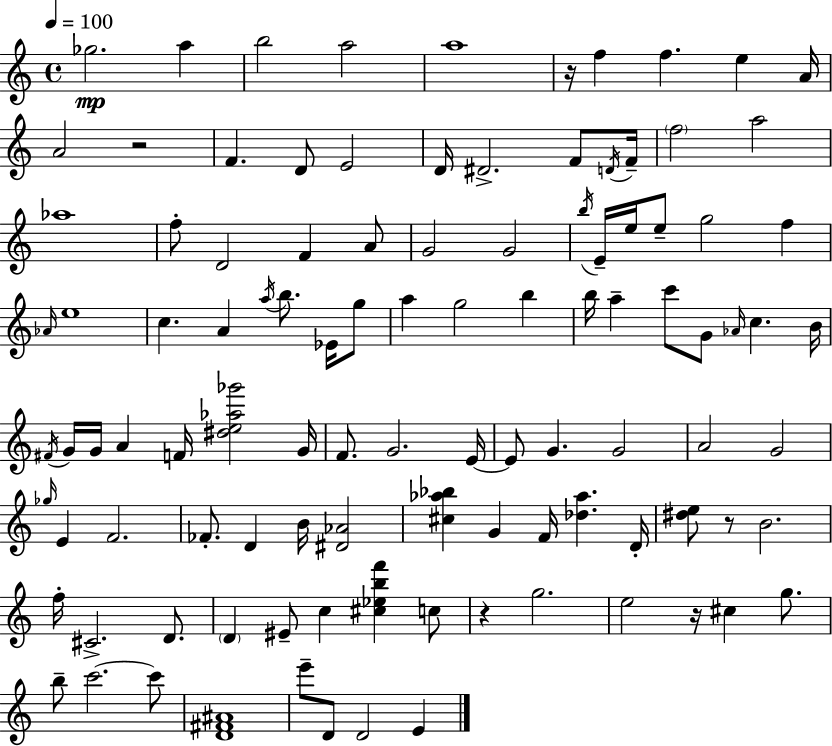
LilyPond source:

{
  \clef treble
  \time 4/4
  \defaultTimeSignature
  \key a \minor
  \tempo 4 = 100
  ges''2.\mp a''4 | b''2 a''2 | a''1 | r16 f''4 f''4. e''4 a'16 | \break a'2 r2 | f'4. d'8 e'2 | d'16 dis'2.-> f'8 \acciaccatura { d'16 } f'16-- | \parenthesize f''2 a''2 | \break aes''1 | f''8-. d'2 f'4 a'8 | g'2 g'2 | \acciaccatura { b''16 } e'16-- e''16 e''8-- g''2 f''4 | \break \grace { aes'16 } e''1 | c''4. a'4 \acciaccatura { a''16 } b''8. ees'16 g''8 | a''4 g''2 b''4 | b''16 a''4-- c'''8 g'8 \grace { aes'16 } c''4. b'16 | \break \acciaccatura { fis'16 } g'16 g'16 a'4 f'16 <dis'' e'' aes'' ges'''>2 g'16 | f'8. g'2. e'16~ | e'8 g'4. g'2 | a'2 g'2 | \break \grace { ges''16 } e'4 f'2. | fes'8.-. d'4 b'16 <dis' aes'>2 | <cis'' aes'' bes''>4 g'4 f'16 <des'' aes''>4. d'16-. | <dis'' e''>8 r8 b'2. | \break f''16-. cis'2.-> d'8. | \parenthesize d'4 eis'8-- c''4 <cis'' ees'' b'' f'''>4 c''8 | r4 g''2. | e''2 r16 cis''4 g''8. | \break b''8-- c'''2.~ c'''8 | <d' fis' ais'>1 | e'''8-- d'8 d'2 e'4 | \bar "|."
}